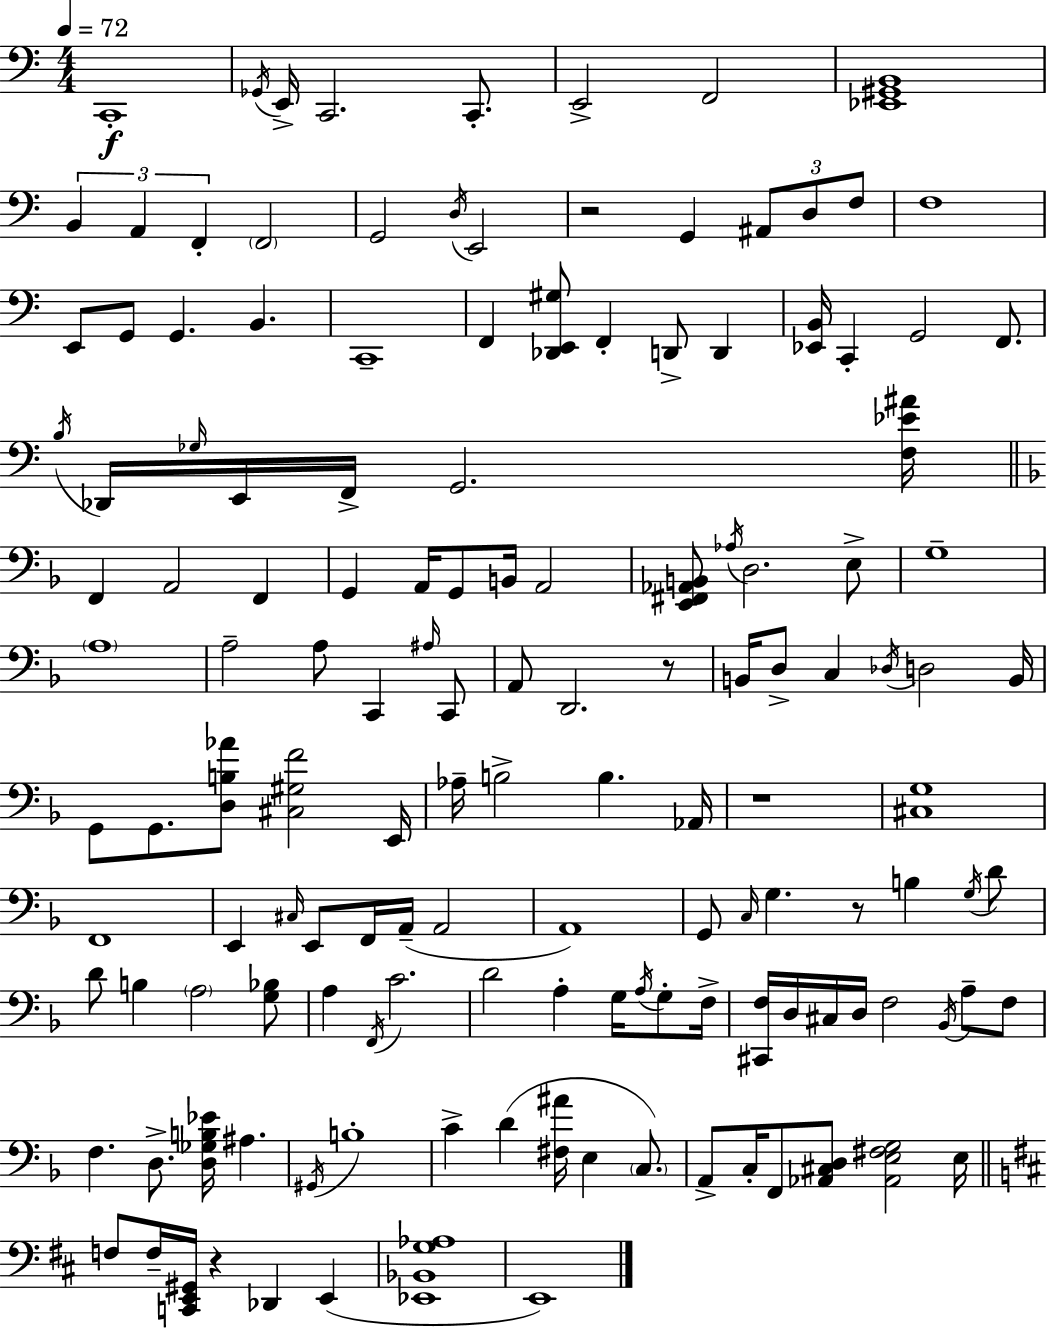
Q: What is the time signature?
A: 4/4